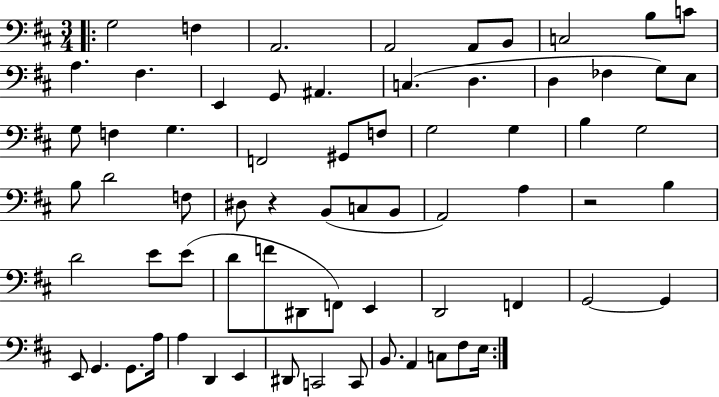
G3/h F3/q A2/h. A2/h A2/e B2/e C3/h B3/e C4/e A3/q. F#3/q. E2/q G2/e A#2/q. C3/q. D3/q. D3/q Fb3/q G3/e E3/e G3/e F3/q G3/q. F2/h G#2/e F3/e G3/h G3/q B3/q G3/h B3/e D4/h F3/e D#3/e R/q B2/e C3/e B2/e A2/h A3/q R/h B3/q D4/h E4/e E4/e D4/e F4/e D#2/e F2/e E2/q D2/h F2/q G2/h G2/q E2/e G2/q. G2/e. A3/s A3/q D2/q E2/q D#2/e C2/h C2/e B2/e. A2/q C3/e F#3/e E3/s